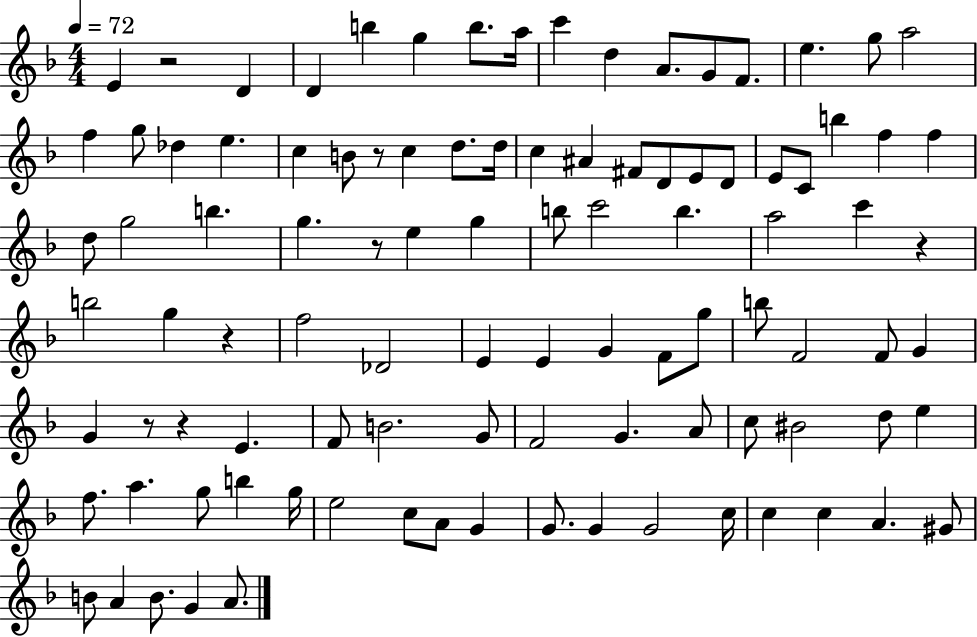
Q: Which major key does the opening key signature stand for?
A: F major